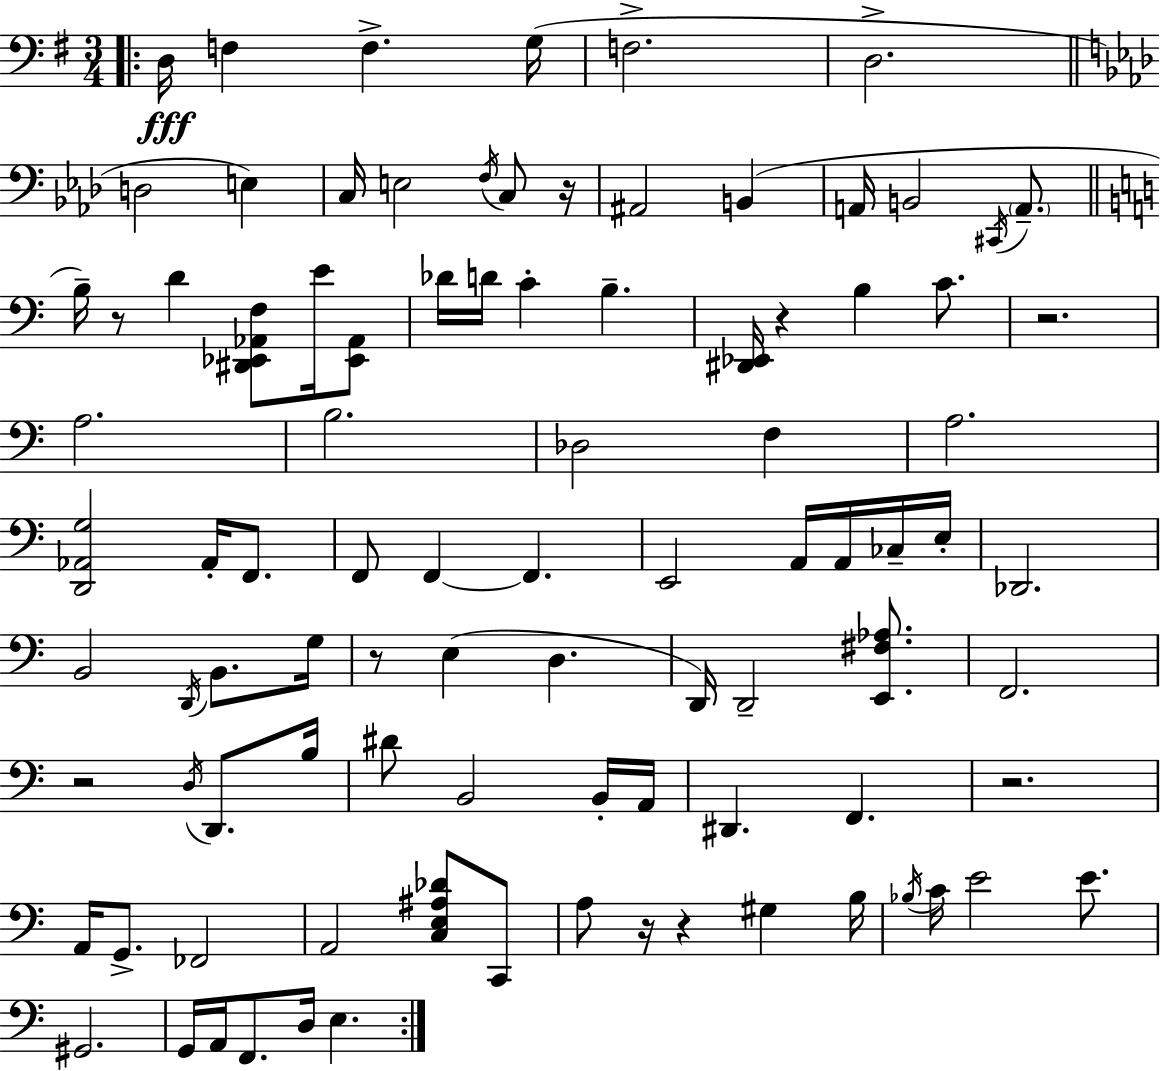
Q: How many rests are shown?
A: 9